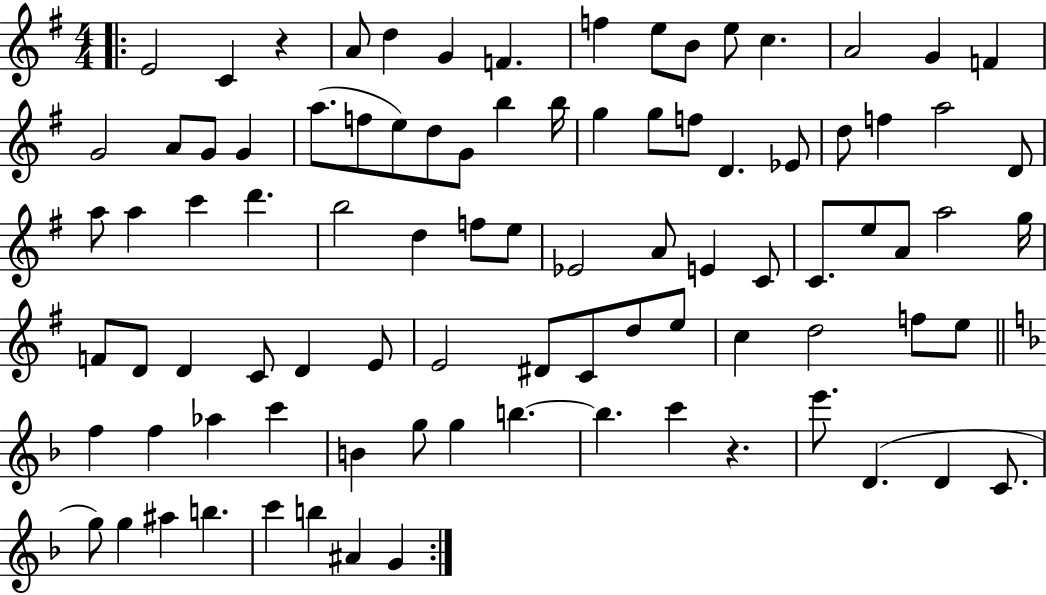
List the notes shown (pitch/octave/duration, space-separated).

E4/h C4/q R/q A4/e D5/q G4/q F4/q. F5/q E5/e B4/e E5/e C5/q. A4/h G4/q F4/q G4/h A4/e G4/e G4/q A5/e. F5/e E5/e D5/e G4/e B5/q B5/s G5/q G5/e F5/e D4/q. Eb4/e D5/e F5/q A5/h D4/e A5/e A5/q C6/q D6/q. B5/h D5/q F5/e E5/e Eb4/h A4/e E4/q C4/e C4/e. E5/e A4/e A5/h G5/s F4/e D4/e D4/q C4/e D4/q E4/e E4/h D#4/e C4/e D5/e E5/e C5/q D5/h F5/e E5/e F5/q F5/q Ab5/q C6/q B4/q G5/e G5/q B5/q. B5/q. C6/q R/q. E6/e. D4/q. D4/q C4/e. G5/e G5/q A#5/q B5/q. C6/q B5/q A#4/q G4/q